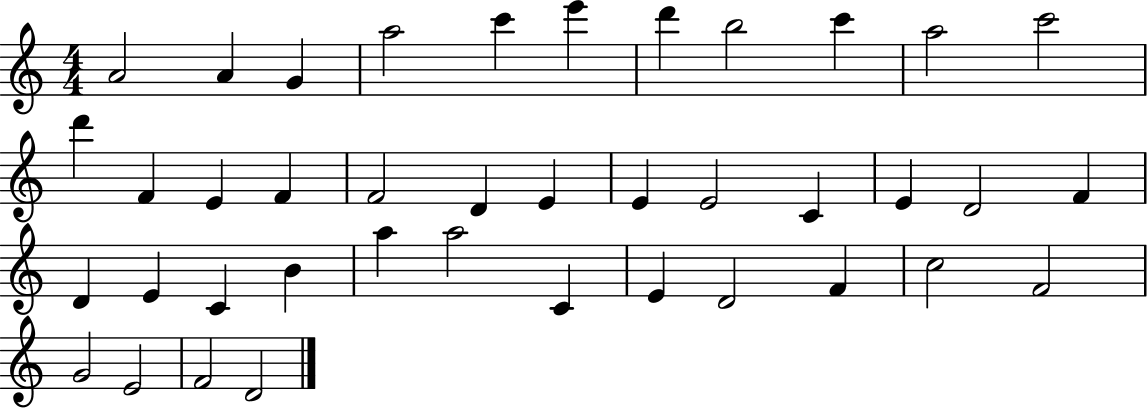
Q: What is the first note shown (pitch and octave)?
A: A4